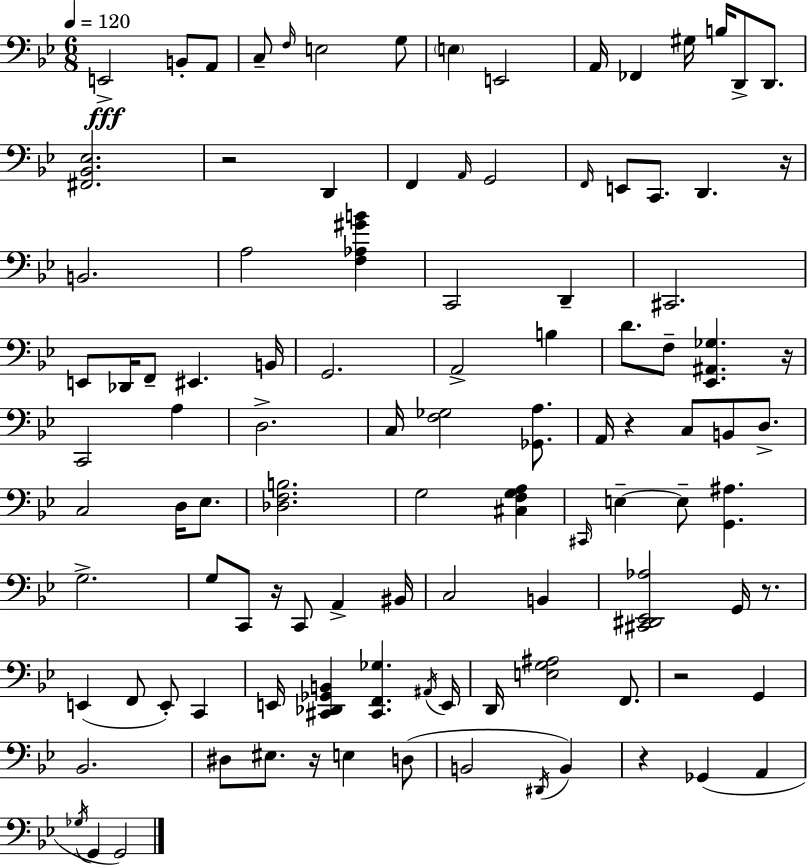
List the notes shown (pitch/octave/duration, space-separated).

E2/h B2/e A2/e C3/e {F3/s} E3/h G3/e E3/q E2/h A2/s Fb2/q G#3/s B3/s D2/e D2/e. [F#2,Bb2,Eb3]/h. R/h D2/q F2/q {A2/s} G2/h {F2/s} E2/e C2/e. D2/q. R/s B2/h. A3/h [F3,Ab3,G#4,B4]/q C2/h D2/q C#2/h. E2/e Db2/s F2/e E#2/q. B2/s G2/h. A2/h B3/q D4/e. F3/e [Eb2,A#2,Gb3]/q. R/s C2/h A3/q D3/h. C3/s [F3,Gb3]/h [Gb2,A3]/e. A2/s R/q C3/e B2/e D3/e. C3/h D3/s Eb3/e. [Db3,F3,B3]/h. G3/h [C#3,F3,G3,A3]/q {C#2/s} E3/q E3/e [G2,A#3]/q. G3/h. G3/e C2/e R/s C2/e A2/q B#2/s C3/h B2/q [C#2,D#2,Eb2,Ab3]/h G2/s R/e. E2/q F2/e E2/e C2/q E2/s [C#2,Db2,Gb2,B2]/q [C#2,F2,Gb3]/q. {A#2/s} E2/s D2/s [E3,G3,A#3]/h F2/e. R/h G2/q Bb2/h. D#3/e E#3/e. R/s E3/q D3/e B2/h {D#2/s} B2/q R/q Gb2/q A2/q {Gb3/s} G2/q G2/h